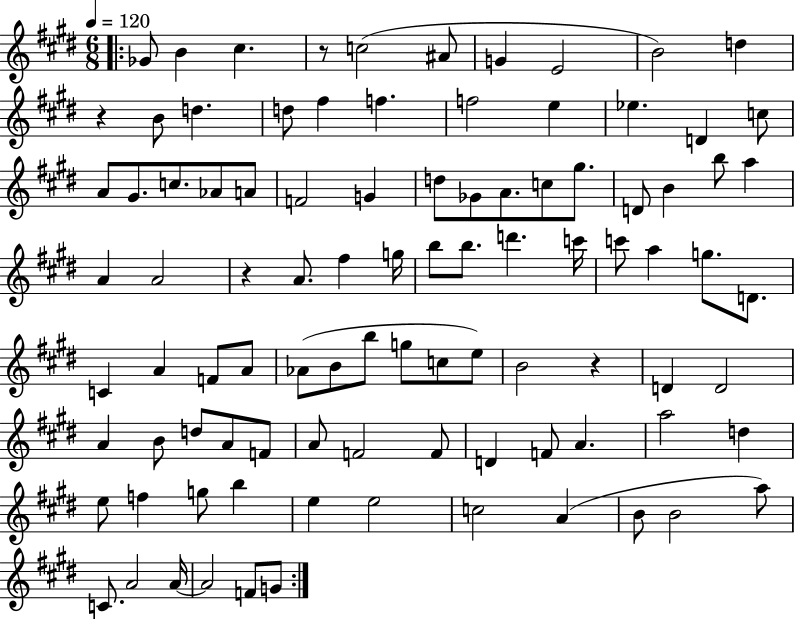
Gb4/e B4/q C#5/q. R/e C5/h A#4/e G4/q E4/h B4/h D5/q R/q B4/e D5/q. D5/e F#5/q F5/q. F5/h E5/q Eb5/q. D4/q C5/e A4/e G#4/e. C5/e. Ab4/e A4/e F4/h G4/q D5/e Gb4/e A4/e. C5/e G#5/e. D4/e B4/q B5/e A5/q A4/q A4/h R/q A4/e. F#5/q G5/s B5/e B5/e. D6/q. C6/s C6/e A5/q G5/e. D4/e. C4/q A4/q F4/e A4/e Ab4/e B4/e B5/e G5/e C5/e E5/e B4/h R/q D4/q D4/h A4/q B4/e D5/e A4/e F4/e A4/e F4/h F4/e D4/q F4/e A4/q. A5/h D5/q E5/e F5/q G5/e B5/q E5/q E5/h C5/h A4/q B4/e B4/h A5/e C4/e. A4/h A4/s A4/h F4/e G4/e